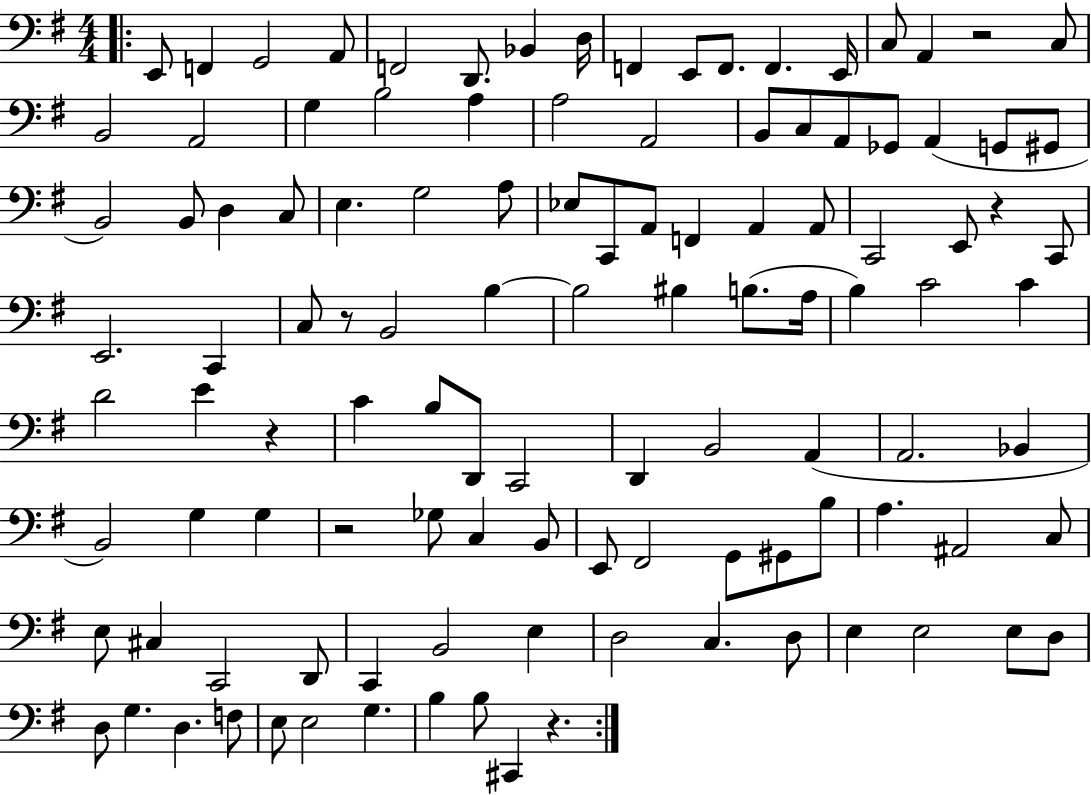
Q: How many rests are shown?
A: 6